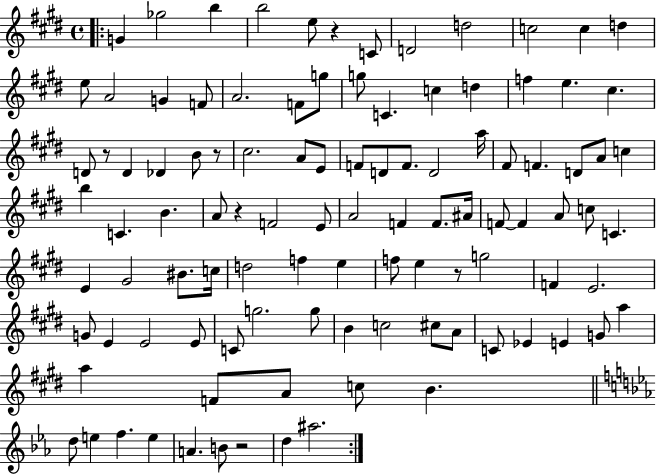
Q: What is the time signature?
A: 4/4